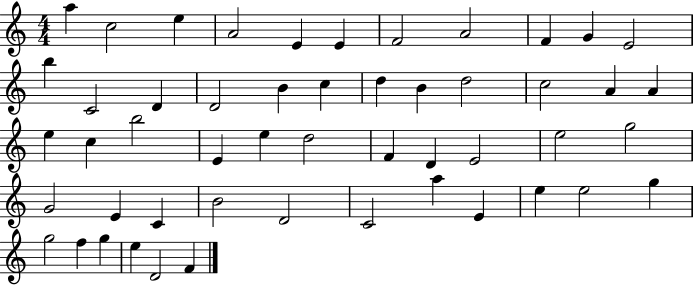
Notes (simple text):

A5/q C5/h E5/q A4/h E4/q E4/q F4/h A4/h F4/q G4/q E4/h B5/q C4/h D4/q D4/h B4/q C5/q D5/q B4/q D5/h C5/h A4/q A4/q E5/q C5/q B5/h E4/q E5/q D5/h F4/q D4/q E4/h E5/h G5/h G4/h E4/q C4/q B4/h D4/h C4/h A5/q E4/q E5/q E5/h G5/q G5/h F5/q G5/q E5/q D4/h F4/q